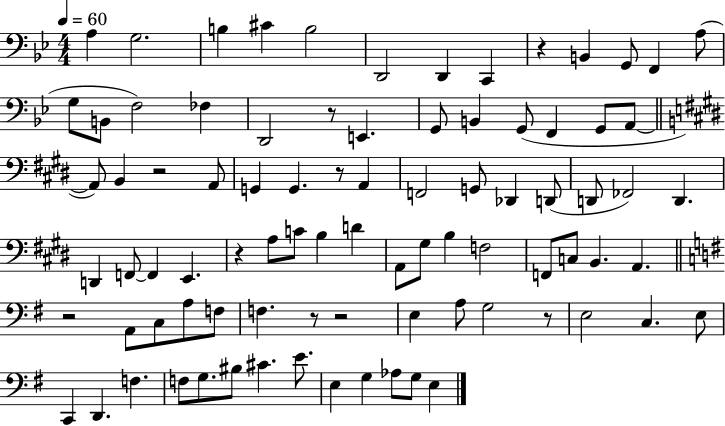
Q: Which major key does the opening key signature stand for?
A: Bb major